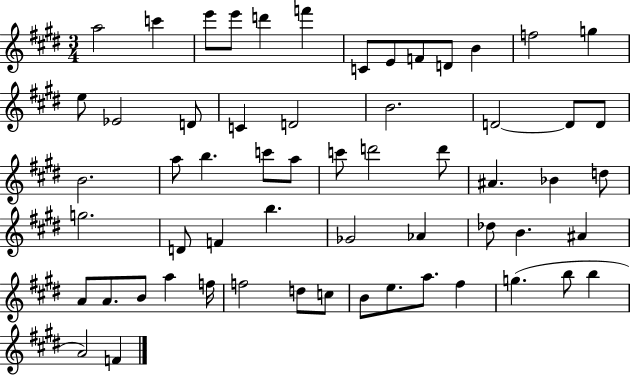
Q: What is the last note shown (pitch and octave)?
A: F4